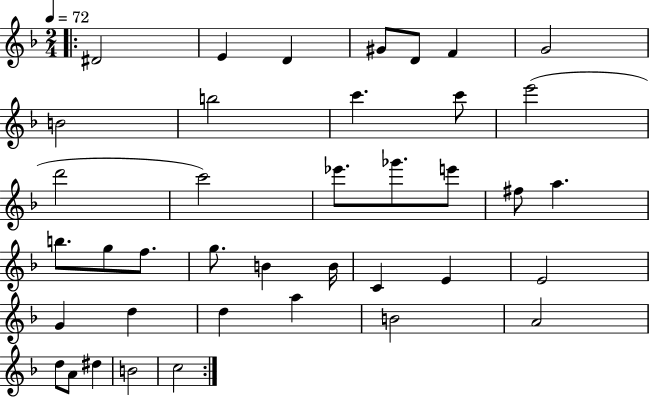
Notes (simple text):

D#4/h E4/q D4/q G#4/e D4/e F4/q G4/h B4/h B5/h C6/q. C6/e E6/h D6/h C6/h Eb6/e. Gb6/e. E6/e F#5/e A5/q. B5/e. G5/e F5/e. G5/e. B4/q B4/s C4/q E4/q E4/h G4/q D5/q D5/q A5/q B4/h A4/h D5/e A4/e D#5/q B4/h C5/h